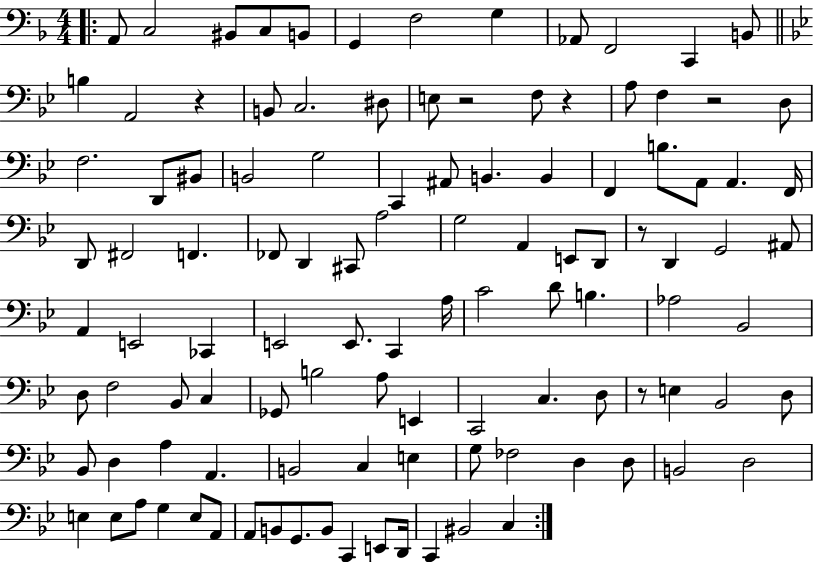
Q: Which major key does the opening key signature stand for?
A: F major